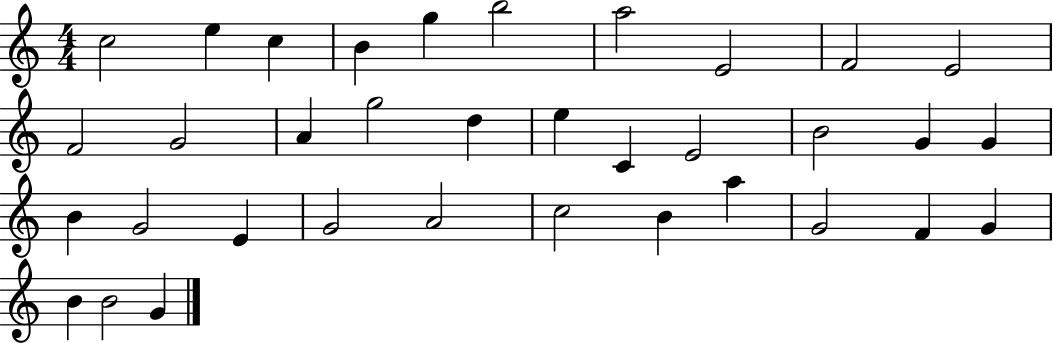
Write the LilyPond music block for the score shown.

{
  \clef treble
  \numericTimeSignature
  \time 4/4
  \key c \major
  c''2 e''4 c''4 | b'4 g''4 b''2 | a''2 e'2 | f'2 e'2 | \break f'2 g'2 | a'4 g''2 d''4 | e''4 c'4 e'2 | b'2 g'4 g'4 | \break b'4 g'2 e'4 | g'2 a'2 | c''2 b'4 a''4 | g'2 f'4 g'4 | \break b'4 b'2 g'4 | \bar "|."
}